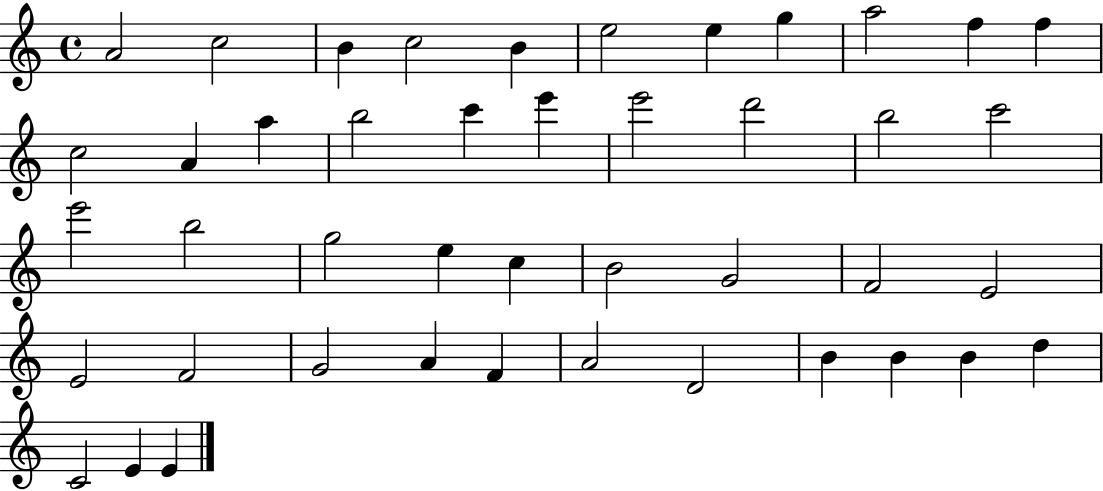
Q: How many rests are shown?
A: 0